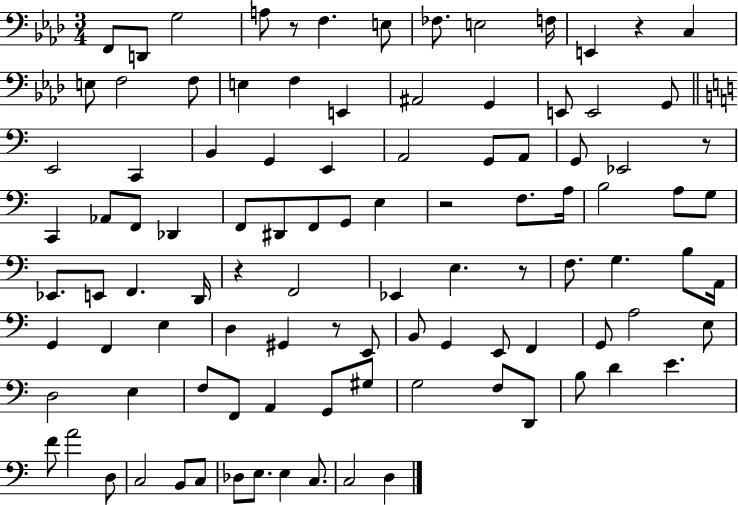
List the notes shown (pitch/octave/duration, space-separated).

F2/e D2/e G3/h A3/e R/e F3/q. E3/e Fb3/e. E3/h F3/s E2/q R/q C3/q E3/e F3/h F3/e E3/q F3/q E2/q A#2/h G2/q E2/e E2/h G2/e E2/h C2/q B2/q G2/q E2/q A2/h G2/e A2/e G2/e Eb2/h R/e C2/q Ab2/e F2/e Db2/q F2/e D#2/e F2/e G2/e E3/q R/h F3/e. A3/s B3/h A3/e G3/e Eb2/e. E2/e F2/q. D2/s R/q F2/h Eb2/q E3/q. R/e F3/e. G3/q. B3/e A2/s G2/q F2/q E3/q D3/q G#2/q R/e E2/e B2/e G2/q E2/e F2/q G2/e A3/h E3/e D3/h E3/q F3/e F2/e A2/q G2/e G#3/e G3/h F3/e D2/e B3/e D4/q E4/q. F4/e A4/h D3/e C3/h B2/e C3/e Db3/e E3/e. E3/q C3/e. C3/h D3/q